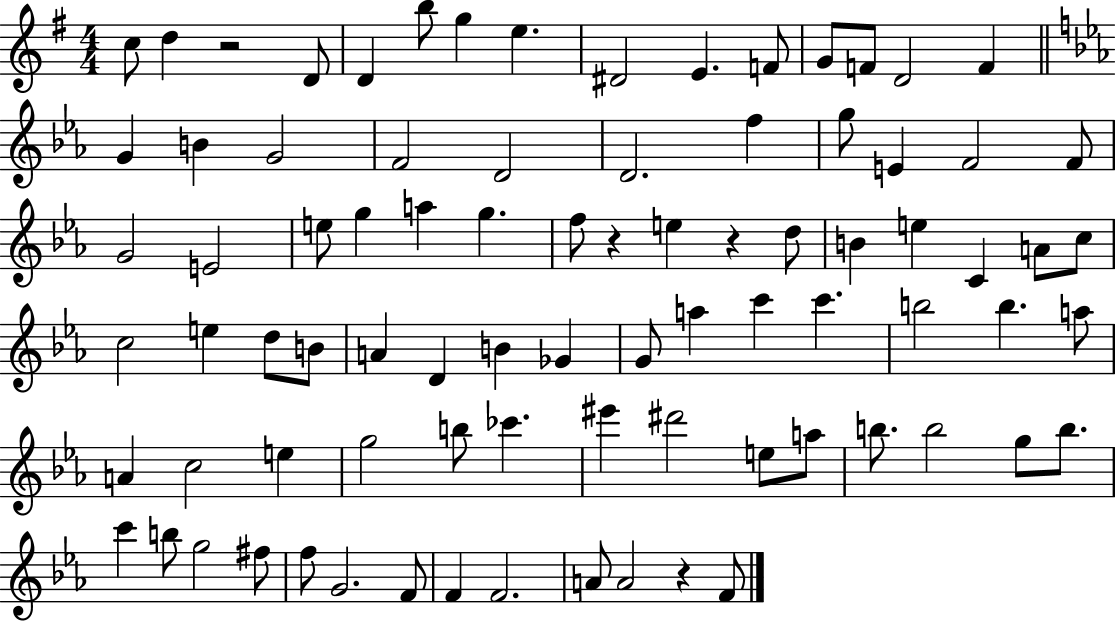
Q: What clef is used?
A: treble